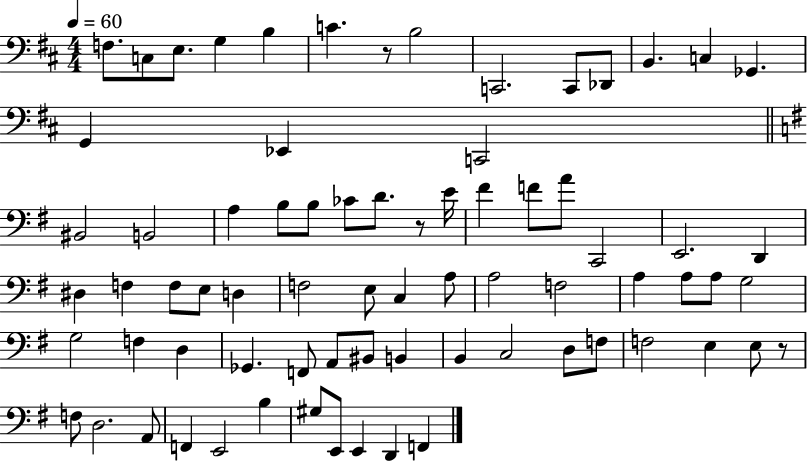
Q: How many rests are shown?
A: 3